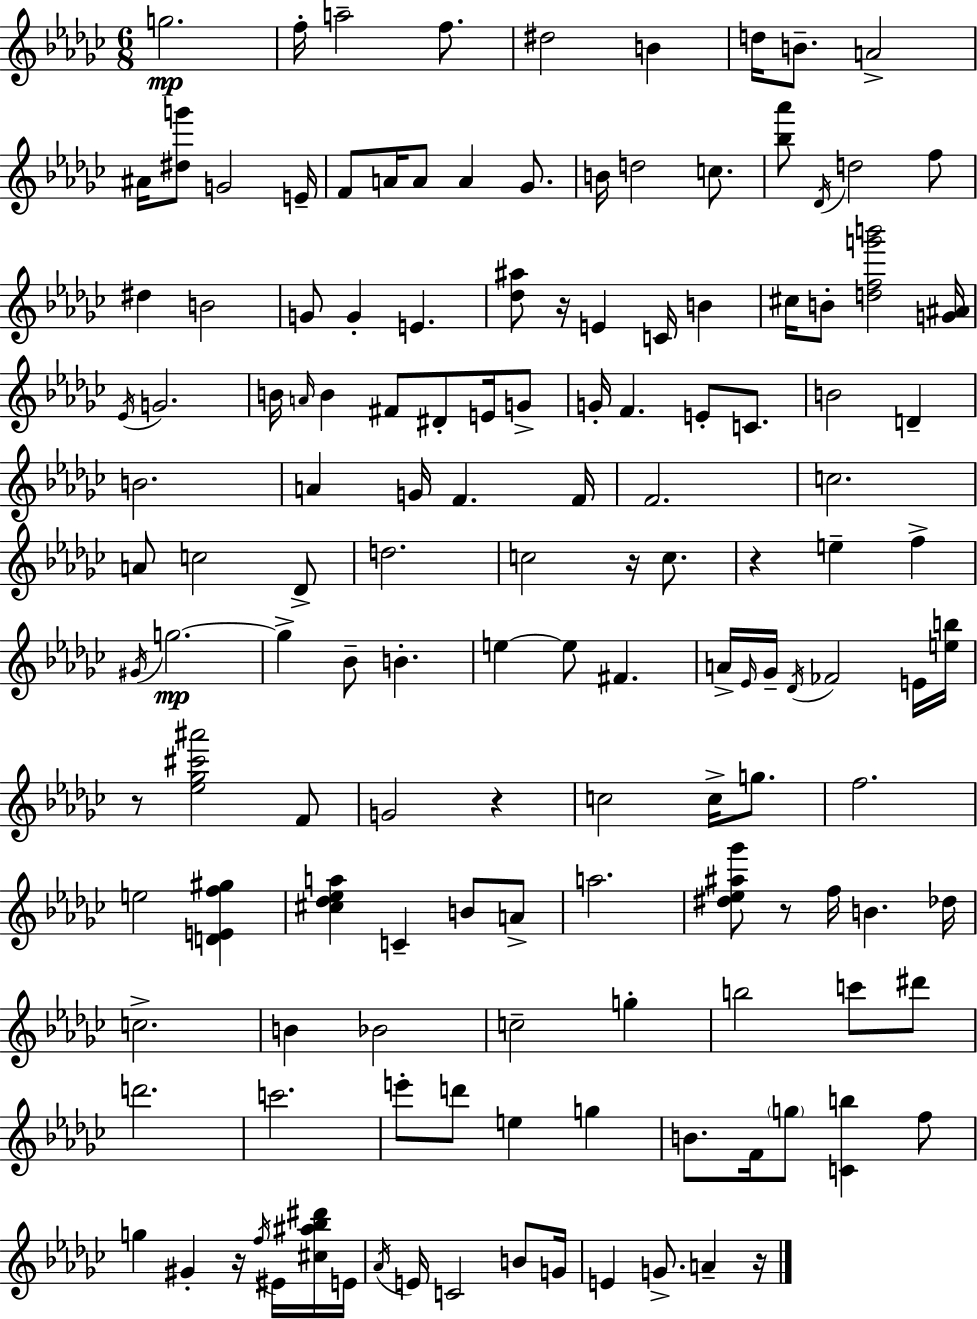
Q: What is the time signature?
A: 6/8